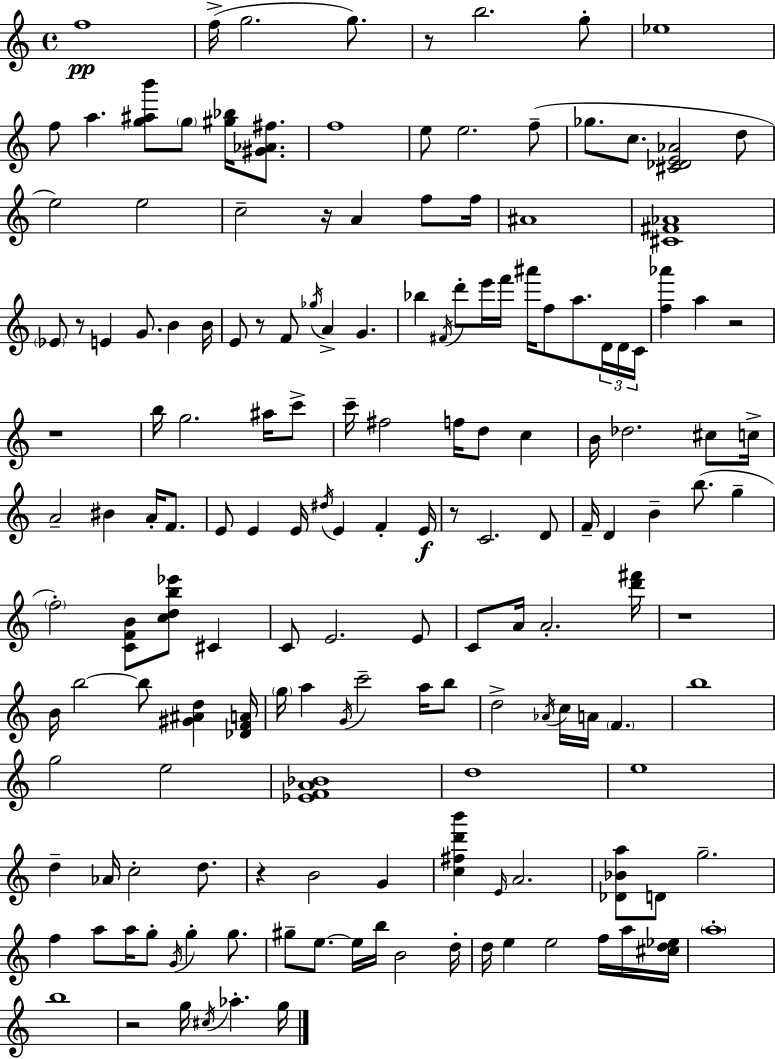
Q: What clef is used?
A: treble